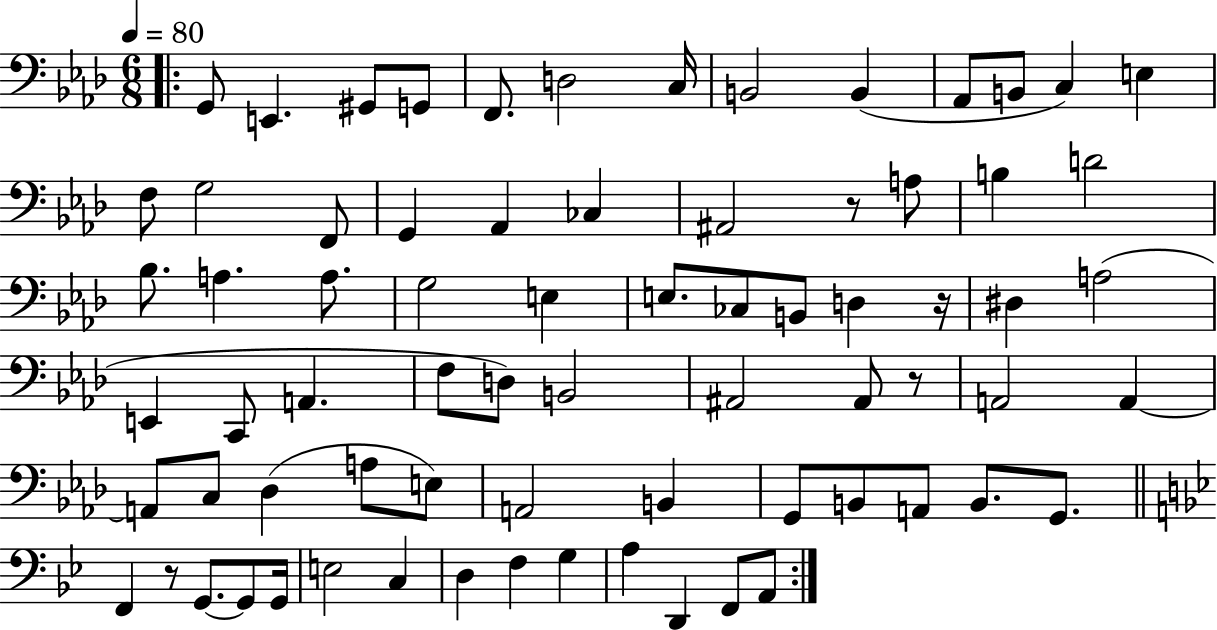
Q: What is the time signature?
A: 6/8